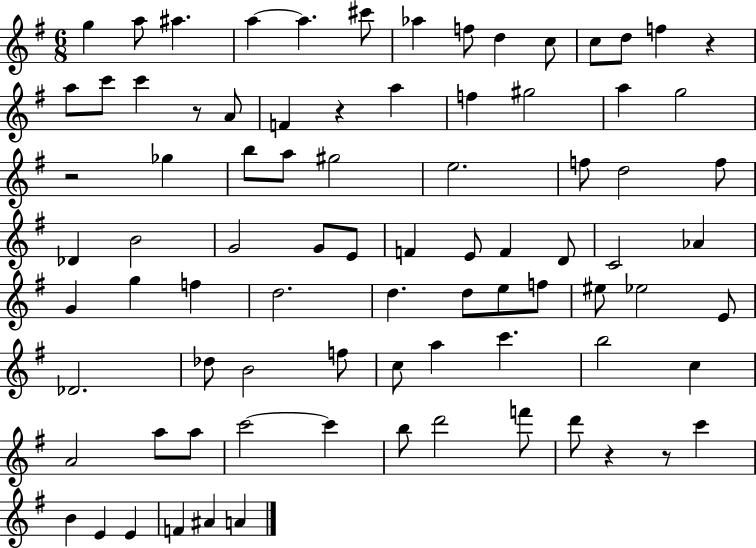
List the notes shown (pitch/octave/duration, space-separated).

G5/q A5/e A#5/q. A5/q A5/q. C#6/e Ab5/q F5/e D5/q C5/e C5/e D5/e F5/q R/q A5/e C6/e C6/q R/e A4/e F4/q R/q A5/q F5/q G#5/h A5/q G5/h R/h Gb5/q B5/e A5/e G#5/h E5/h. F5/e D5/h F5/e Db4/q B4/h G4/h G4/e E4/e F4/q E4/e F4/q D4/e C4/h Ab4/q G4/q G5/q F5/q D5/h. D5/q. D5/e E5/e F5/e E#5/e Eb5/h E4/e Db4/h. Db5/e B4/h F5/e C5/e A5/q C6/q. B5/h C5/q A4/h A5/e A5/e C6/h C6/q B5/e D6/h F6/e D6/e R/q R/e C6/q B4/q E4/q E4/q F4/q A#4/q A4/q